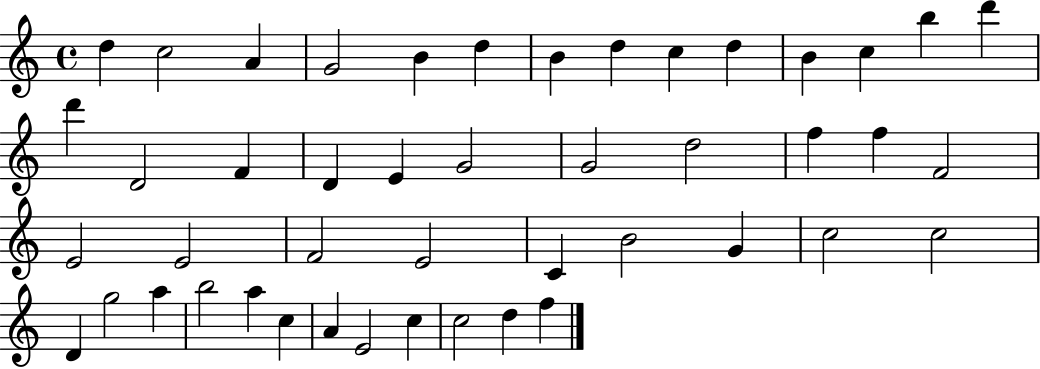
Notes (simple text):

D5/q C5/h A4/q G4/h B4/q D5/q B4/q D5/q C5/q D5/q B4/q C5/q B5/q D6/q D6/q D4/h F4/q D4/q E4/q G4/h G4/h D5/h F5/q F5/q F4/h E4/h E4/h F4/h E4/h C4/q B4/h G4/q C5/h C5/h D4/q G5/h A5/q B5/h A5/q C5/q A4/q E4/h C5/q C5/h D5/q F5/q